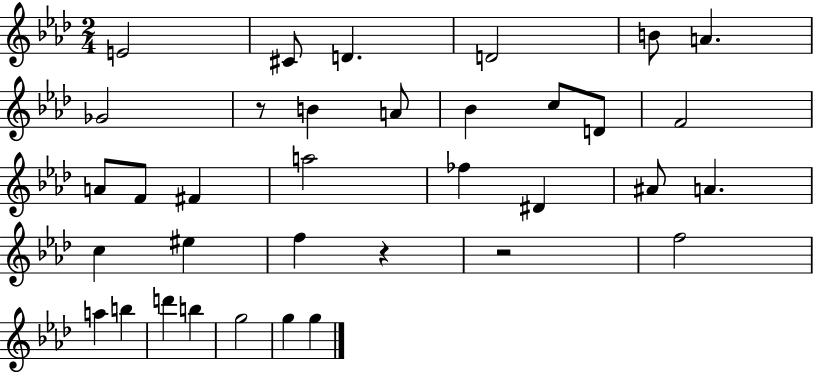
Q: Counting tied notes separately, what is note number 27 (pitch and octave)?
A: B5